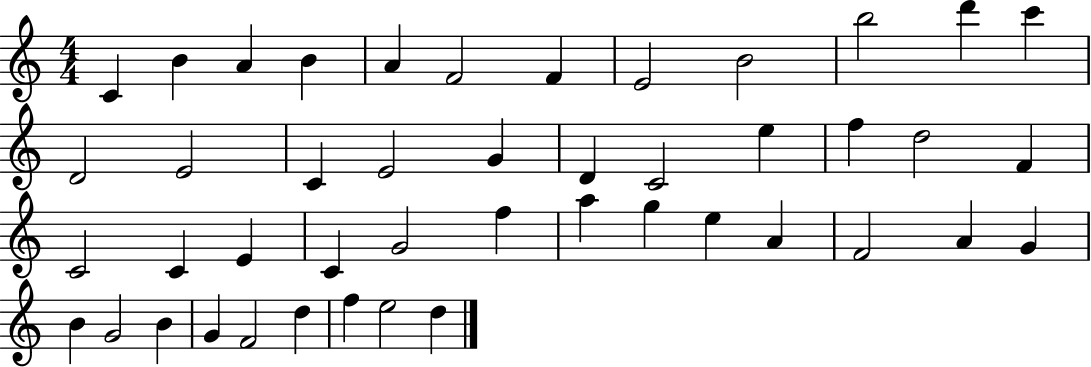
C4/q B4/q A4/q B4/q A4/q F4/h F4/q E4/h B4/h B5/h D6/q C6/q D4/h E4/h C4/q E4/h G4/q D4/q C4/h E5/q F5/q D5/h F4/q C4/h C4/q E4/q C4/q G4/h F5/q A5/q G5/q E5/q A4/q F4/h A4/q G4/q B4/q G4/h B4/q G4/q F4/h D5/q F5/q E5/h D5/q